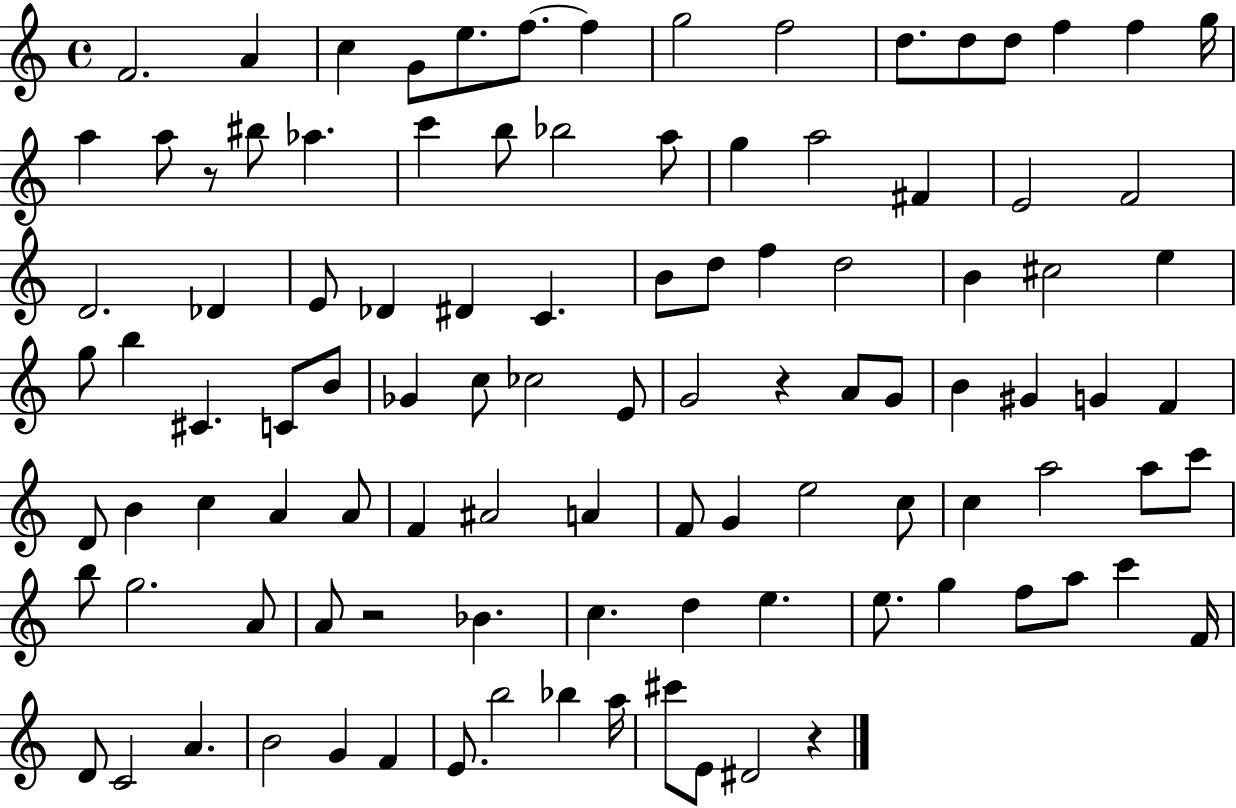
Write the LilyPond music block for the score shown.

{
  \clef treble
  \time 4/4
  \defaultTimeSignature
  \key c \major
  f'2. a'4 | c''4 g'8 e''8. f''8.~ f''4 | g''2 f''2 | d''8. d''8 d''8 f''4 f''4 g''16 | \break a''4 a''8 r8 bis''8 aes''4. | c'''4 b''8 bes''2 a''8 | g''4 a''2 fis'4 | e'2 f'2 | \break d'2. des'4 | e'8 des'4 dis'4 c'4. | b'8 d''8 f''4 d''2 | b'4 cis''2 e''4 | \break g''8 b''4 cis'4. c'8 b'8 | ges'4 c''8 ces''2 e'8 | g'2 r4 a'8 g'8 | b'4 gis'4 g'4 f'4 | \break d'8 b'4 c''4 a'4 a'8 | f'4 ais'2 a'4 | f'8 g'4 e''2 c''8 | c''4 a''2 a''8 c'''8 | \break b''8 g''2. a'8 | a'8 r2 bes'4. | c''4. d''4 e''4. | e''8. g''4 f''8 a''8 c'''4 f'16 | \break d'8 c'2 a'4. | b'2 g'4 f'4 | e'8. b''2 bes''4 a''16 | cis'''8 e'8 dis'2 r4 | \break \bar "|."
}